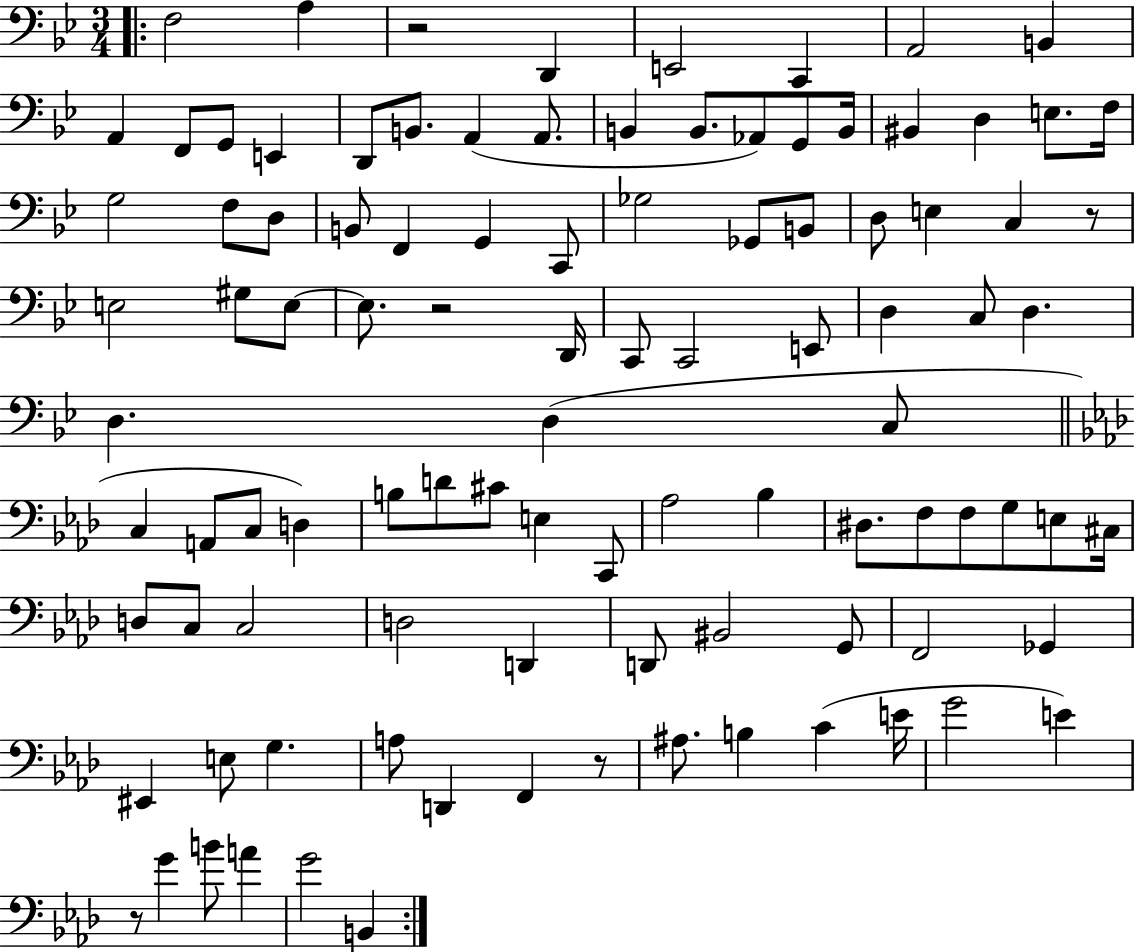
{
  \clef bass
  \numericTimeSignature
  \time 3/4
  \key bes \major
  \repeat volta 2 { \bar ".|:" f2 a4 | r2 d,4 | e,2 c,4 | a,2 b,4 | \break a,4 f,8 g,8 e,4 | d,8 b,8. a,4( a,8. | b,4 b,8. aes,8) g,8 b,16 | bis,4 d4 e8. f16 | \break g2 f8 d8 | b,8 f,4 g,4 c,8 | ges2 ges,8 b,8 | d8 e4 c4 r8 | \break e2 gis8 e8~ | e8. r2 d,16 | c,8 c,2 e,8 | d4 c8 d4. | \break d4. d4( c8 | \bar "||" \break \key aes \major c4 a,8 c8 d4) | b8 d'8 cis'8 e4 c,8 | aes2 bes4 | dis8. f8 f8 g8 e8 cis16 | \break d8 c8 c2 | d2 d,4 | d,8 bis,2 g,8 | f,2 ges,4 | \break eis,4 e8 g4. | a8 d,4 f,4 r8 | ais8. b4 c'4( e'16 | g'2 e'4) | \break r8 g'4 b'8 a'4 | g'2 b,4 | }
}